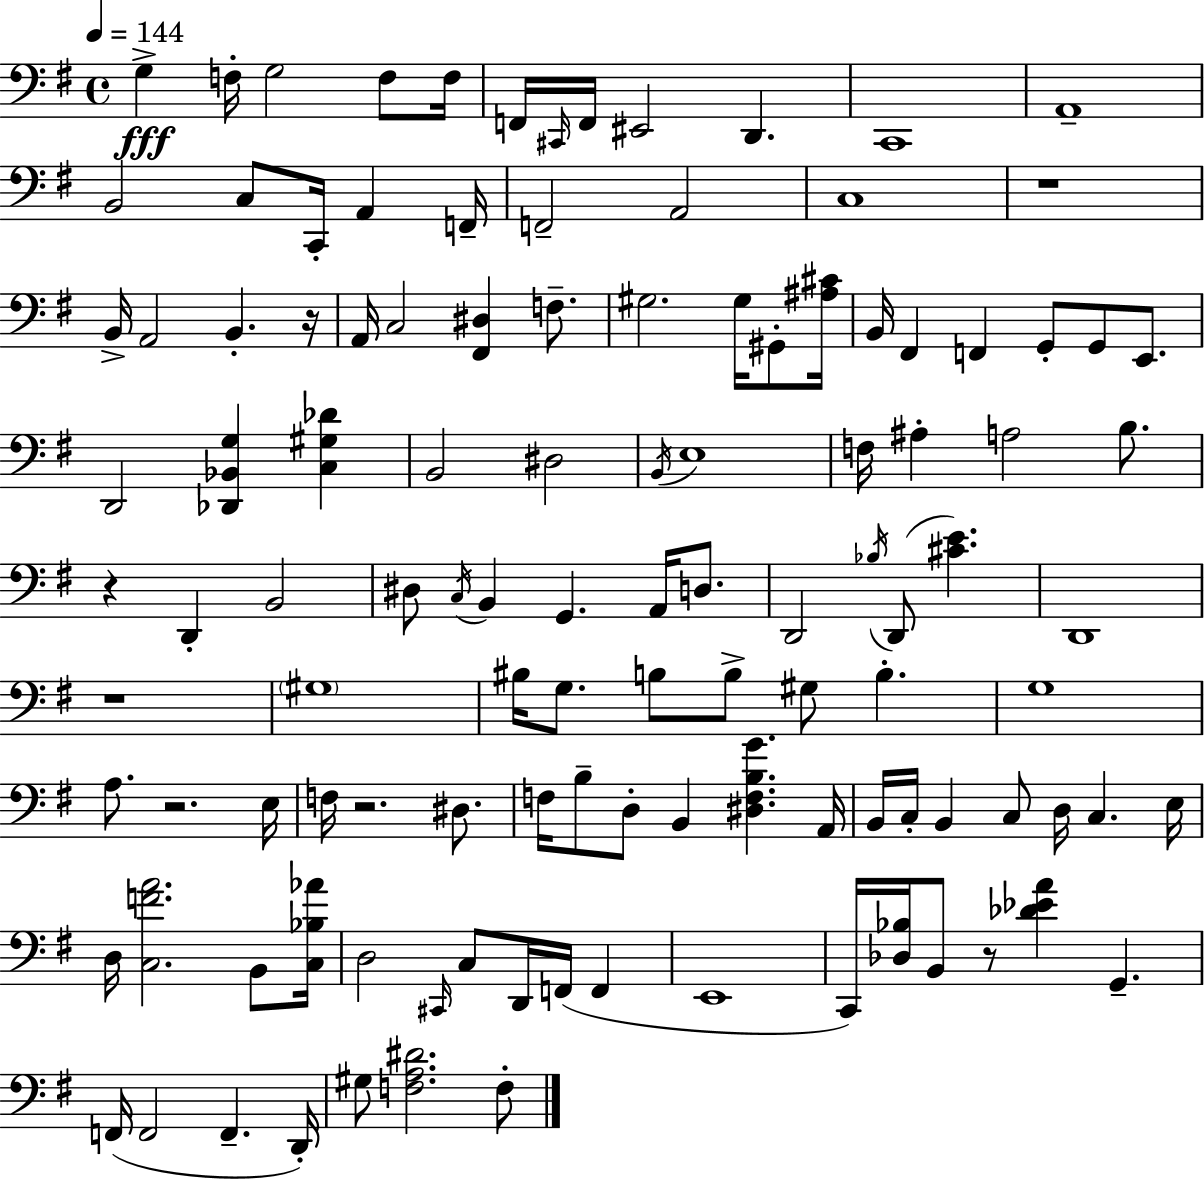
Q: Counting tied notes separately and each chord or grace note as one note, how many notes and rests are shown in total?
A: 116